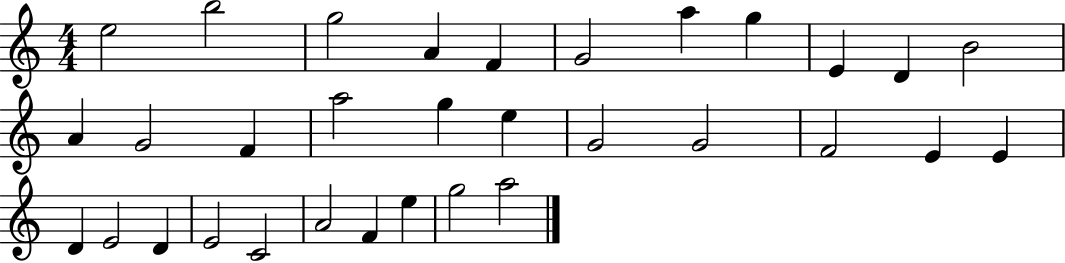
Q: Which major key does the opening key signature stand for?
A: C major